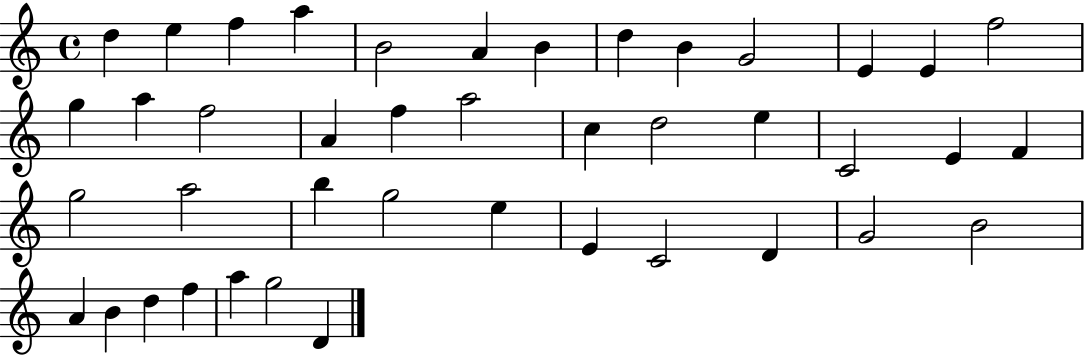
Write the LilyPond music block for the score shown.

{
  \clef treble
  \time 4/4
  \defaultTimeSignature
  \key c \major
  d''4 e''4 f''4 a''4 | b'2 a'4 b'4 | d''4 b'4 g'2 | e'4 e'4 f''2 | \break g''4 a''4 f''2 | a'4 f''4 a''2 | c''4 d''2 e''4 | c'2 e'4 f'4 | \break g''2 a''2 | b''4 g''2 e''4 | e'4 c'2 d'4 | g'2 b'2 | \break a'4 b'4 d''4 f''4 | a''4 g''2 d'4 | \bar "|."
}